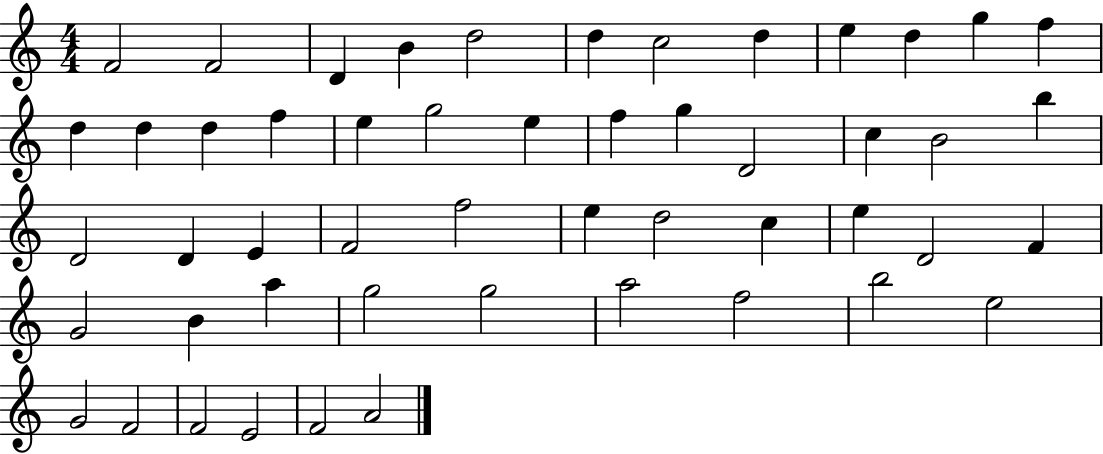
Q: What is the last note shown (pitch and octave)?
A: A4